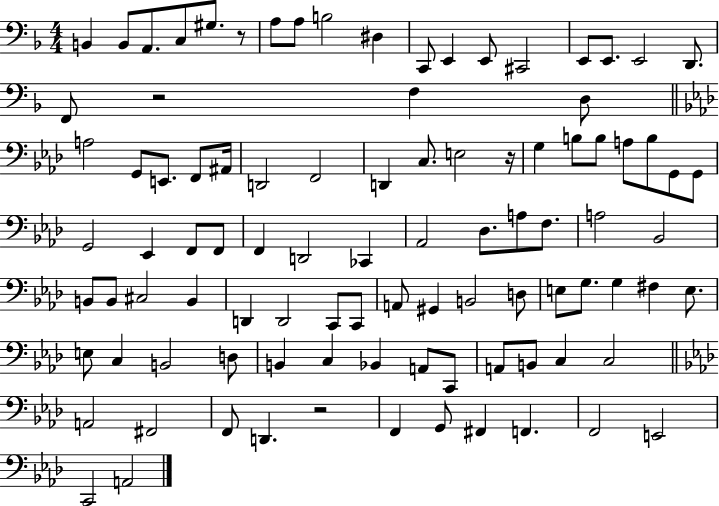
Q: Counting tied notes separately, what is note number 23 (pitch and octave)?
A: E2